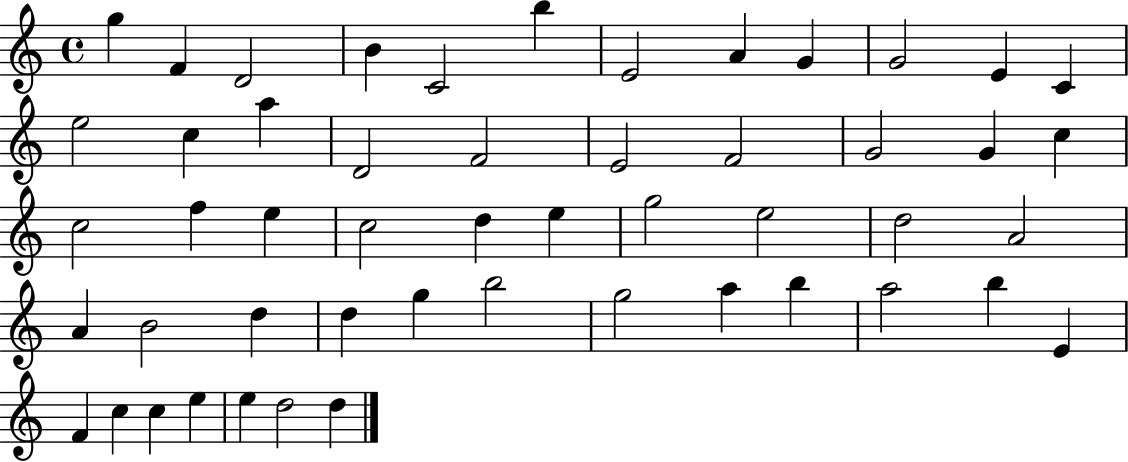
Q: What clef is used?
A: treble